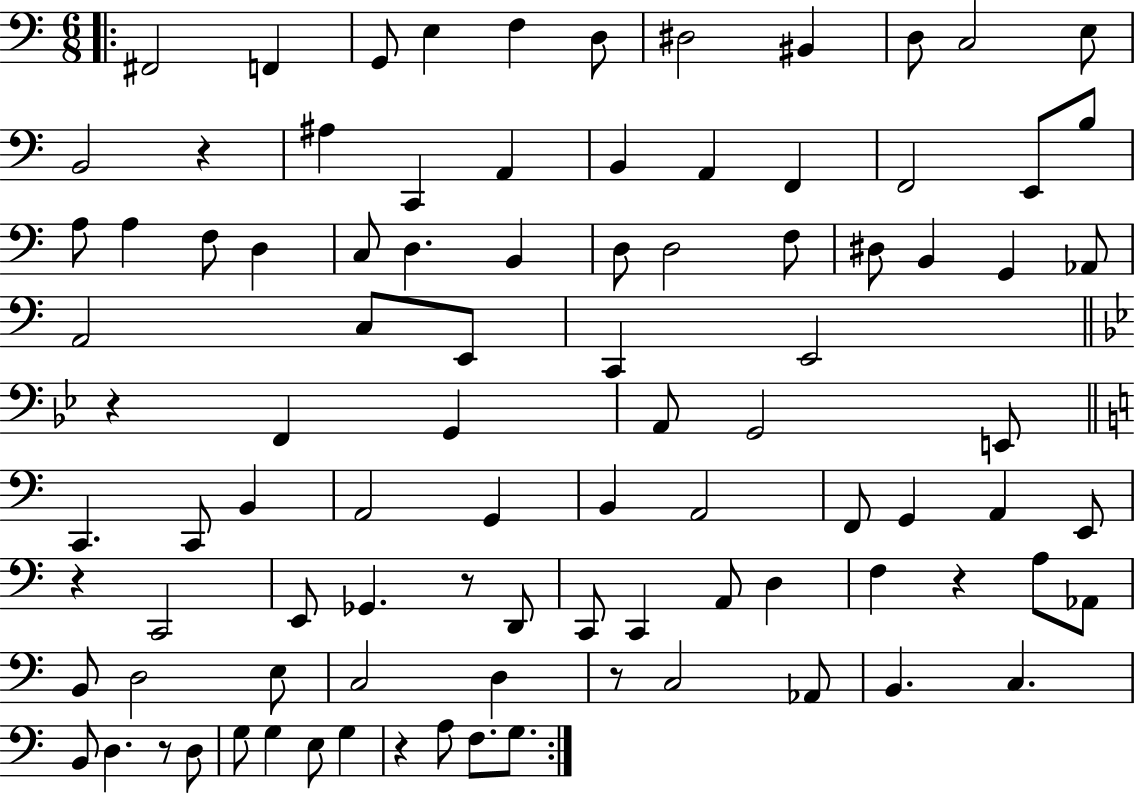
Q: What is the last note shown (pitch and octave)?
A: G3